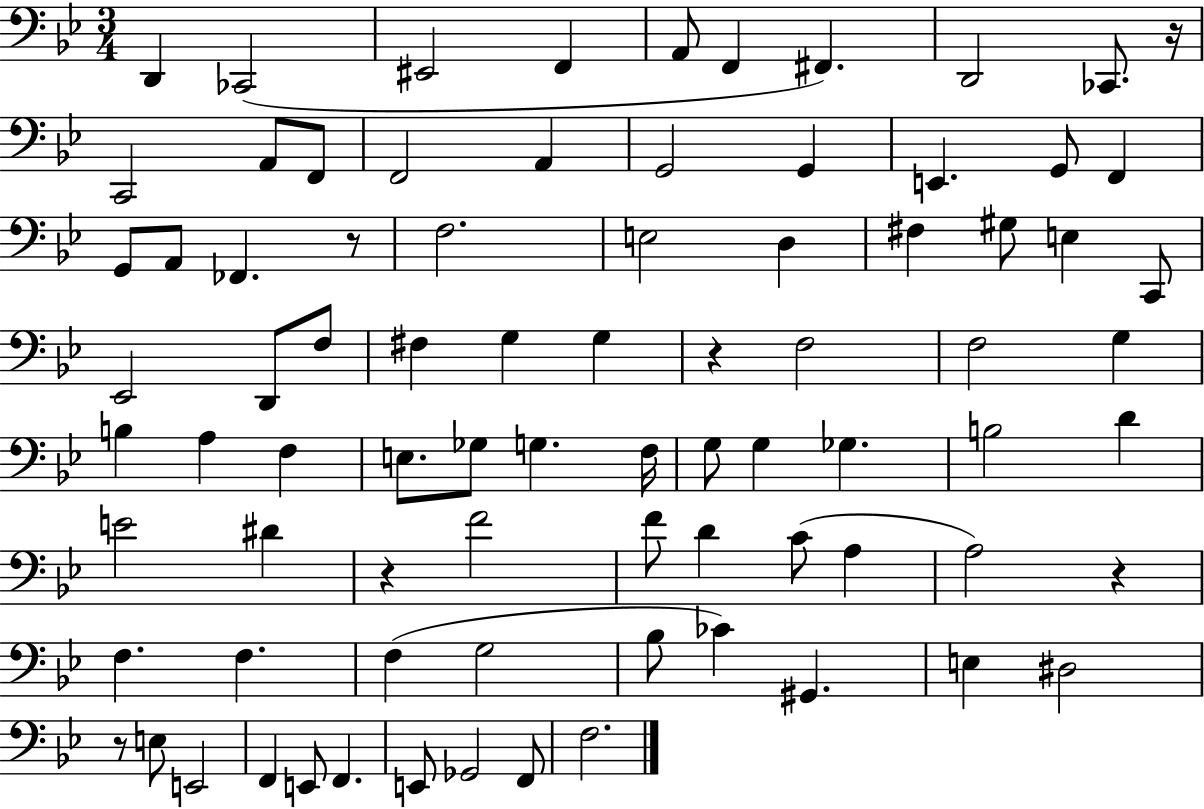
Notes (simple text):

D2/q Cb2/h E#2/h F2/q A2/e F2/q F#2/q. D2/h Cb2/e. R/s C2/h A2/e F2/e F2/h A2/q G2/h G2/q E2/q. G2/e F2/q G2/e A2/e Fb2/q. R/e F3/h. E3/h D3/q F#3/q G#3/e E3/q C2/e Eb2/h D2/e F3/e F#3/q G3/q G3/q R/q F3/h F3/h G3/q B3/q A3/q F3/q E3/e. Gb3/e G3/q. F3/s G3/e G3/q Gb3/q. B3/h D4/q E4/h D#4/q R/q F4/h F4/e D4/q C4/e A3/q A3/h R/q F3/q. F3/q. F3/q G3/h Bb3/e Cb4/q G#2/q. E3/q D#3/h R/e E3/e E2/h F2/q E2/e F2/q. E2/e Gb2/h F2/e F3/h.